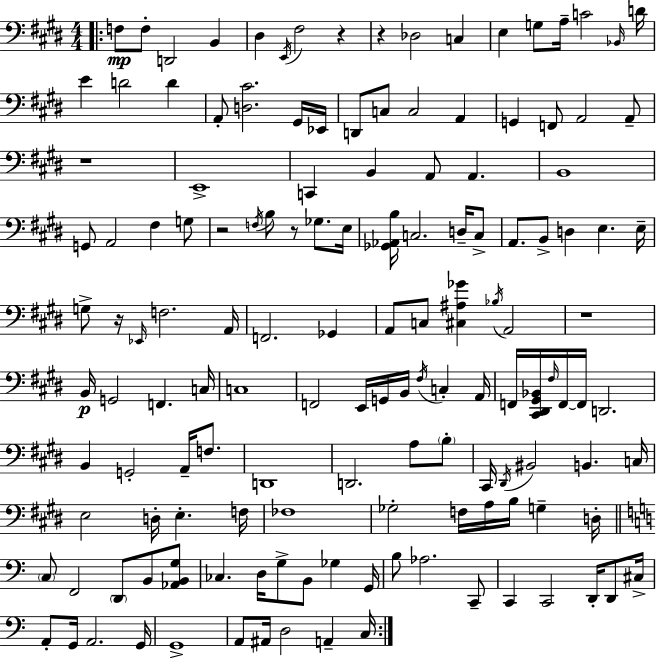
F3/e F3/e D2/h B2/q D#3/q {E2/s} F#3/h R/q R/q Db3/h C3/q E3/q G3/e A3/s C4/h {Bb2/s} D4/s E4/q D4/h D4/q A2/e [D3,C#4]/h. G#2/s Eb2/s D2/e C3/e C3/h A2/q G2/q F2/e A2/h A2/e R/w E2/w C2/q B2/q A2/e A2/q. B2/w G2/e A2/h F#3/q G3/e R/h {F3/s} B3/e R/e Gb3/e. E3/s [Gb2,Ab2,B3]/s C3/h. D3/s C3/e A2/e. B2/e D3/q E3/q. E3/s G3/e R/s {Eb2/s} F3/h. A2/s F2/h. Gb2/q A2/e C3/e [C#3,A#3,Gb4]/q {Bb3/s} A2/h R/w B2/s G2/h F2/q. C3/s C3/w F2/h E2/s G2/s B2/s {F#3/s} C3/q A2/s F2/s [C#2,D#2,G#2,Bb2]/s {F#3/s} F2/s F2/s D2/h. B2/q G2/h A2/s F3/e. D2/w D2/h. A3/e B3/e C#2/s {D#2/s} B#2/h B2/q. C3/s E3/h D3/s E3/q. F3/s Fb3/w Gb3/h F3/s A3/s B3/s G3/q D3/s C3/e F2/h D2/e B2/e [Ab2,B2,G3]/e Cb3/q. D3/s G3/e B2/e Gb3/q G2/s B3/e Ab3/h. C2/e C2/q C2/h D2/s D2/e C#3/s A2/e G2/s A2/h. G2/s G2/w A2/e A#2/s D3/h A2/q C3/s